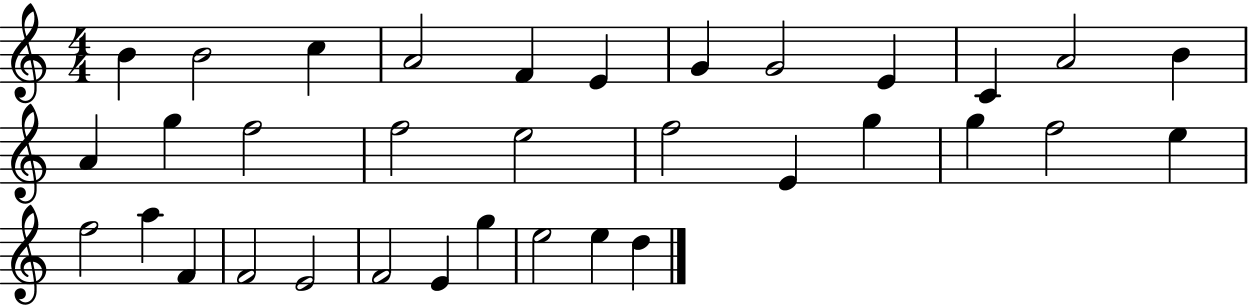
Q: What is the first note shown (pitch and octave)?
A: B4